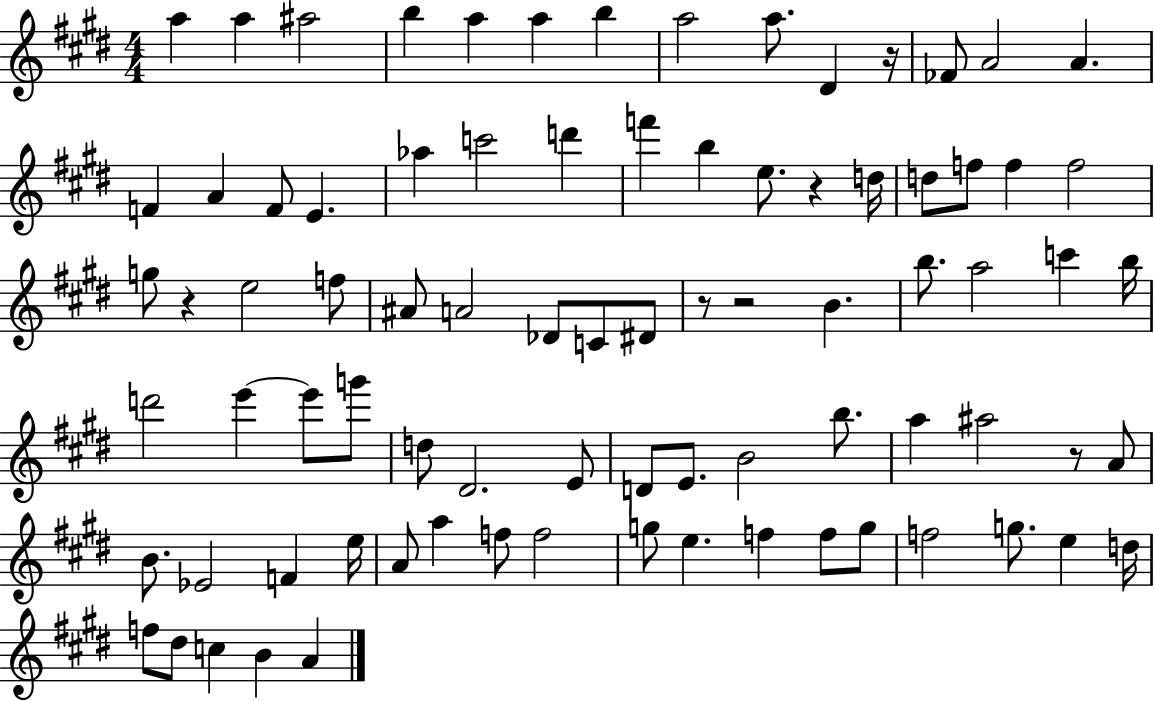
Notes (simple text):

A5/q A5/q A#5/h B5/q A5/q A5/q B5/q A5/h A5/e. D#4/q R/s Fb4/e A4/h A4/q. F4/q A4/q F4/e E4/q. Ab5/q C6/h D6/q F6/q B5/q E5/e. R/q D5/s D5/e F5/e F5/q F5/h G5/e R/q E5/h F5/e A#4/e A4/h Db4/e C4/e D#4/e R/e R/h B4/q. B5/e. A5/h C6/q B5/s D6/h E6/q E6/e G6/e D5/e D#4/h. E4/e D4/e E4/e. B4/h B5/e. A5/q A#5/h R/e A4/e B4/e. Eb4/h F4/q E5/s A4/e A5/q F5/e F5/h G5/e E5/q. F5/q F5/e G5/e F5/h G5/e. E5/q D5/s F5/e D#5/e C5/q B4/q A4/q